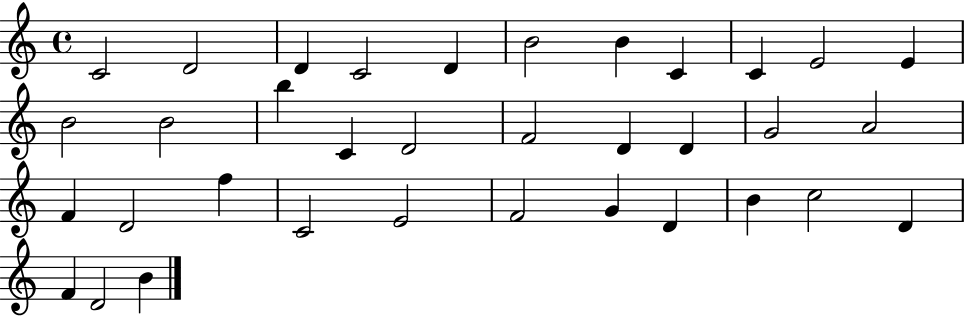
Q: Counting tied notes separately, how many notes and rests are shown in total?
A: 35